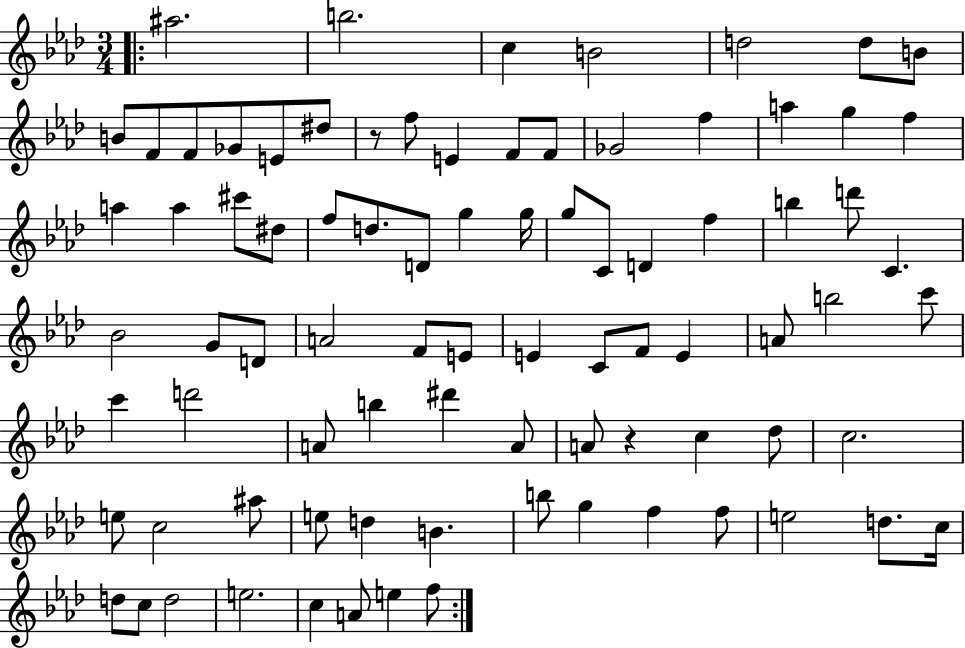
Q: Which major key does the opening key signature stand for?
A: Ab major